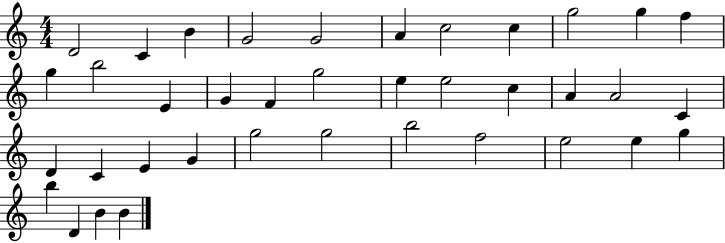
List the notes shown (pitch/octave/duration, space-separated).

D4/h C4/q B4/q G4/h G4/h A4/q C5/h C5/q G5/h G5/q F5/q G5/q B5/h E4/q G4/q F4/q G5/h E5/q E5/h C5/q A4/q A4/h C4/q D4/q C4/q E4/q G4/q G5/h G5/h B5/h F5/h E5/h E5/q G5/q B5/q D4/q B4/q B4/q